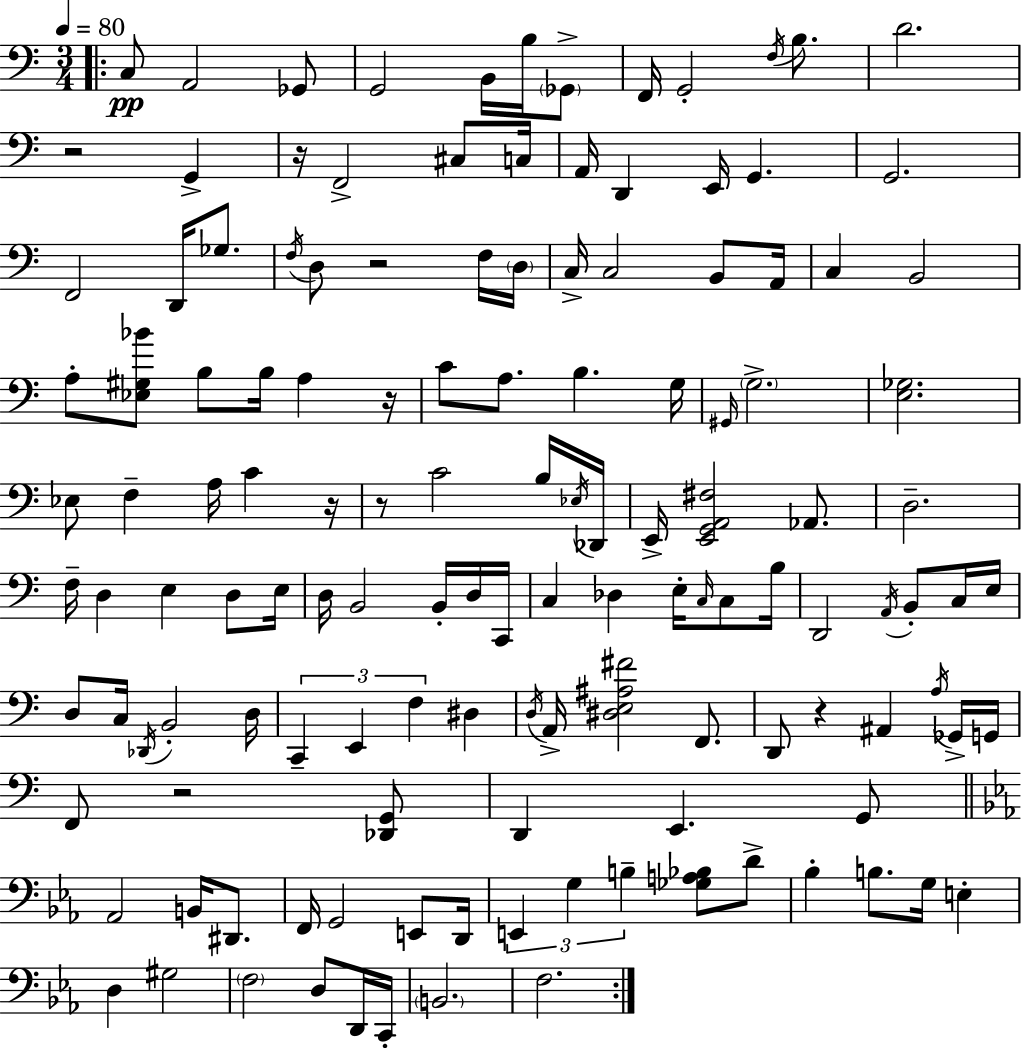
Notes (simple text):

C3/e A2/h Gb2/e G2/h B2/s B3/s Gb2/e F2/s G2/h {F3/s} B3/e. D4/h. R/h G2/q R/s F2/h C#3/e C3/s A2/s D2/q E2/s G2/q. G2/h. F2/h D2/s Gb3/e. {F3/s} D3/e R/h F3/s D3/s C3/s C3/h B2/e A2/s C3/q B2/h A3/e [Eb3,G#3,Bb4]/e B3/e B3/s A3/q R/s C4/e A3/e. B3/q. G3/s {G#2/s} G3/h. [E3,Gb3]/h. Eb3/e F3/q A3/s C4/q R/s R/e C4/h B3/s {Eb3/s} Db2/s E2/s [E2,G2,A2,F#3]/h Ab2/e. D3/h. F3/s D3/q E3/q D3/e E3/s D3/s B2/h B2/s D3/s C2/s C3/q Db3/q E3/s {C3/s} C3/e B3/s D2/h {A2/s} B2/e C3/s E3/s D3/e C3/s {Db2/s} B2/h D3/s 3(C2/q E2/q F3/q) D#3/q {D3/s} A2/s [D#3,E3,A#3,F#4]/h F2/e. D2/e R/q A#2/q {A3/s} Gb2/s G2/s F2/e R/h [Db2,G2]/e D2/q E2/q. G2/e Ab2/h B2/s D#2/e. F2/s G2/h E2/e D2/s 3(E2/q G3/q B3/q) [Gb3,A3,Bb3]/e D4/e Bb3/q B3/e. G3/s E3/q D3/q G#3/h F3/h D3/e D2/s C2/s B2/h. F3/h.